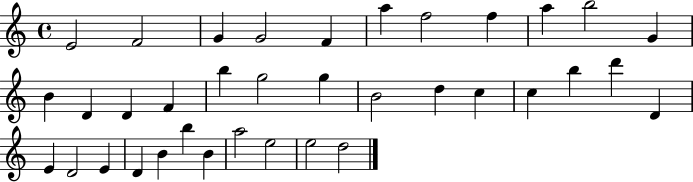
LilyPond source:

{
  \clef treble
  \time 4/4
  \defaultTimeSignature
  \key c \major
  e'2 f'2 | g'4 g'2 f'4 | a''4 f''2 f''4 | a''4 b''2 g'4 | \break b'4 d'4 d'4 f'4 | b''4 g''2 g''4 | b'2 d''4 c''4 | c''4 b''4 d'''4 d'4 | \break e'4 d'2 e'4 | d'4 b'4 b''4 b'4 | a''2 e''2 | e''2 d''2 | \break \bar "|."
}